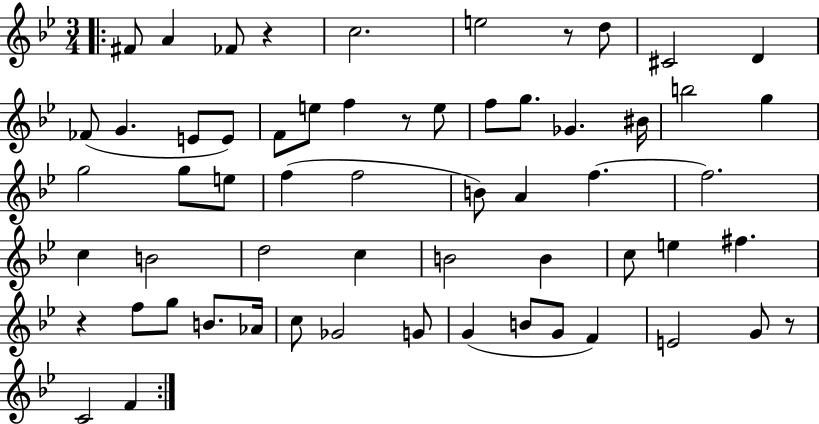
X:1
T:
M:3/4
L:1/8
K:Bb
|: ^F A2 _F z2 | c6 | =e4 z d | ^C4 D2 |
(_F G3 =E =E) | F =e f2 z =e | f g3/2 _G3 ^B/2 | =b4 g2 |
g4 g =e | (f2 f4 | =B) A2 f3- | f6 |
c2 =B4 | d4 c2 | =B4 =B2 | c =e2 ^f3 |
z2 f g =B3/2 _A/2 | c _G4 =G | (G2 =B G F2) | =E4 G z |
C4 F2 :|